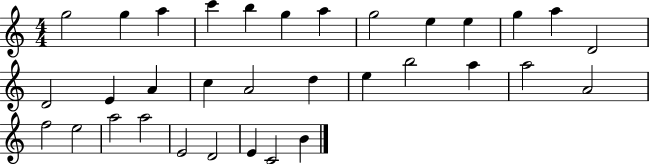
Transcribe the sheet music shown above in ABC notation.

X:1
T:
M:4/4
L:1/8
K:C
g4 g2 a2 | c'2 b2 g2 a2 | g4 e2 e2 | g2 a2 D4 |
D4 E2 A2 | c2 A4 d2 | e2 b4 a2 | a4 A4 |
f4 e4 | a4 a4 | E4 D4 | E2 C4 B2 |]